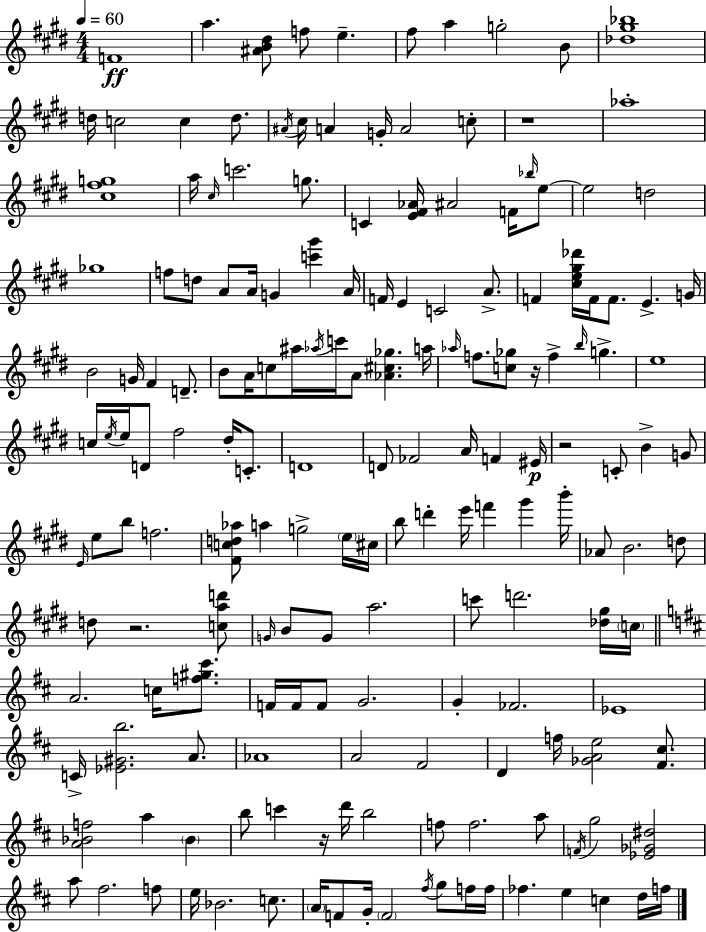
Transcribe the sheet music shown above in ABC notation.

X:1
T:
M:4/4
L:1/8
Q:1/4=60
K:E
!ff!=F8 | a3 [^ABd] =f !tenuto!e3 | f a2 .=g4 B | [_dg_b]8 |
=d/2 =c4 =c2 =d3/2 | {/^A/2} c/2 =A2 .=G/2 =A4 .=c | z8 | ._a8 |
[cf=g]8 | a/2 {c/2} =c'6 =g3/2 | =C2 [EF_A]/2 ^A4 =F/2 {_b/2} e- | e4 =d4 |
_g8 | =f =d A A/2 =G2 [=c'^g']2 A/2 | =F/2 E2 =C4 !accent!A3/2 | =F2 [ceg_d']/2 =F/2 =F3/2 !accent!E3 =G/2 |
B4 =G/2 F2 !tenuto!=D3/2 | B A/2 =c ^a/2 {/_a/2} =c'/2 =A [_A^c_g]3 =a/2 | {_a/2} =f3/2 [=c_g] z/2 !accent!=f2 {b/2} !accent!=g3 | e8 |
=c/2 {/e/2} e/2 =D f4 .^d/2 .=C3/2 | =D8 | =D _F4 A/2 =F2 !p!^E/2 | z4 .=C !accent!B2 =G |
{E/2} e b =f6 | [F=c=d_a] =a2 !accent!=g4 e/2 ^c/2 | b .=d'2 e'/2 =f'2 g'2 .b'/2 | _A B6 =d |
=d z6 [=ca=d'] | {=G/2} B =G a6 | =c' =d'6 [_dg]/2 =c/2 ||
K:D
A6 =c/2 [=f^g^c']3/2 | =F/2 =F/2 =F G6 | .G2 _F6 | _E8 |
!accent!=C/2 [_E^Gb]6 A3/2 | _A8 | A4 F4 | D2 =f/2 [_GAe]4 [^Fc]3/2 |
[A_B=f]4 a2 _B2 | b =c'2 z/2 d'/2 b4 | =f =f6 a | {/=F/2} g4 [_E_G^d]4 |
a f6 =f | e/2 _B6 =c3/2 | A/2 =F .G/2 =F4 {/^f/2} g =f/2 =f/2 | _f3 e2 =c2 d/2 =f/2 |]